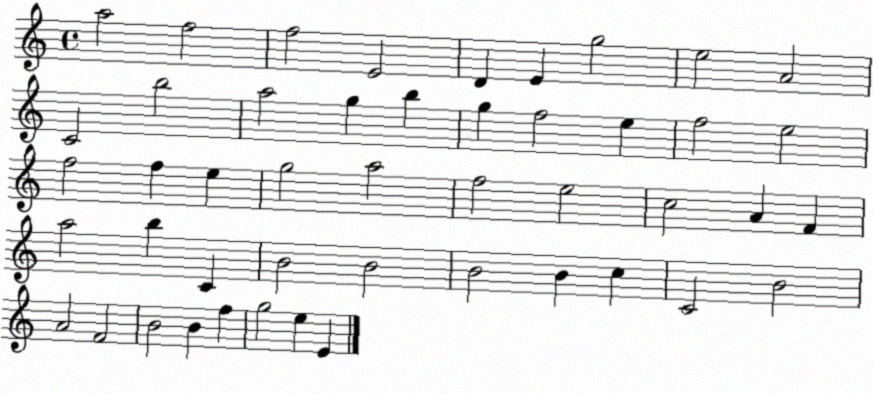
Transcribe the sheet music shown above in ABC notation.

X:1
T:
M:C
L:1/8
K:C
a4 f4 | f4 E4 | D2 E2 g4 | e4 A4 |
C4 b4 | a4 g2 b2 | g2 f4 e2 | f4 e4 |
f4 f2 e2 | g4 a4 | f4 e4 | c4 A2 F2 |
a4 b2 C2 | B4 B4 | B4 B2 c2 | C4 B4 |
A4 F4 | B4 B2 f2 | g4 e2 E2 |]